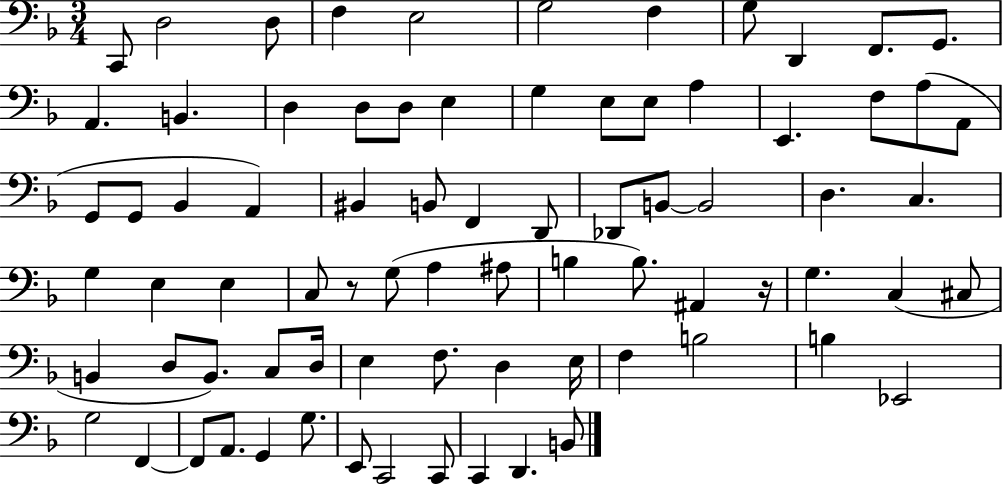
{
  \clef bass
  \numericTimeSignature
  \time 3/4
  \key f \major
  c,8 d2 d8 | f4 e2 | g2 f4 | g8 d,4 f,8. g,8. | \break a,4. b,4. | d4 d8 d8 e4 | g4 e8 e8 a4 | e,4. f8 a8( a,8 | \break g,8 g,8 bes,4 a,4) | bis,4 b,8 f,4 d,8 | des,8 b,8~ b,2 | d4. c4. | \break g4 e4 e4 | c8 r8 g8( a4 ais8 | b4 b8.) ais,4 r16 | g4. c4( cis8 | \break b,4 d8 b,8.) c8 d16 | e4 f8. d4 e16 | f4 b2 | b4 ees,2 | \break g2 f,4~ | f,8 a,8. g,4 g8. | e,8 c,2 c,8 | c,4 d,4. b,8 | \break \bar "|."
}